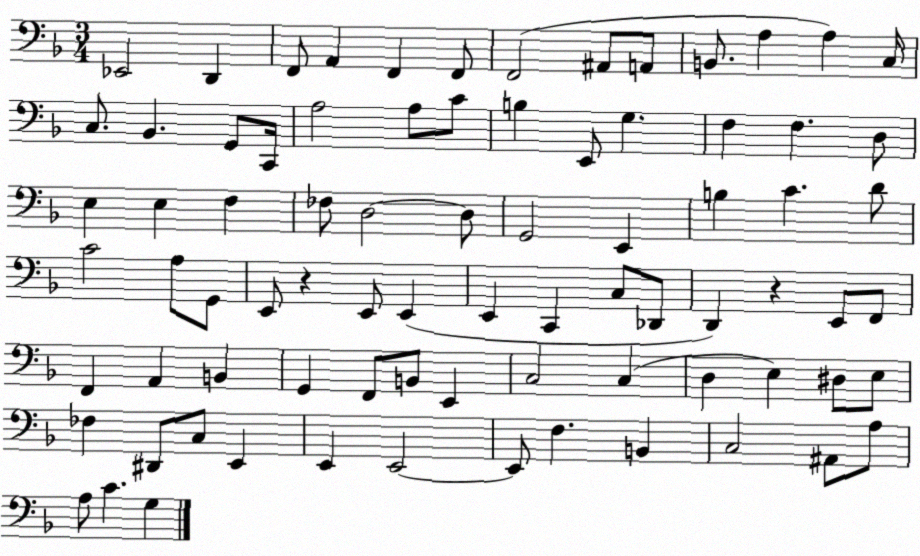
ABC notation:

X:1
T:
M:3/4
L:1/8
K:F clef=bass
_E,,4 D,,2 | F,, A,,2 F,,2 F,, | (F,,4 ^A,, =A,, | =B,,3/2 A,2 A,2) C,/2 |
C,3/2 B,,3 G,, C,,/2 | A,4 A, C | =B,2 E,, G,3 | F,2 F,3 D, |
E,2 E,2 F,2 | _F, D,4- D, | G,,4 E,,2 | =B,2 C3 D |
C4 A, G,, | E,, z2 E,, (E,,2 | E,,2 C,,2 C, _D,, | D,,2) z2 E,, F,, |
F,,2 A,,2 =B,,2 | G,,2 F,, =B,, E,,2 | C,4 (C,2 | D,2 E,2) ^D, E, |
_F,2 ^D,, C, E,,2 | E,,2 E,,4- | E,, F,3 =B,,2 | C,4 ^A,, =A, |
A, C3 G,2 |]